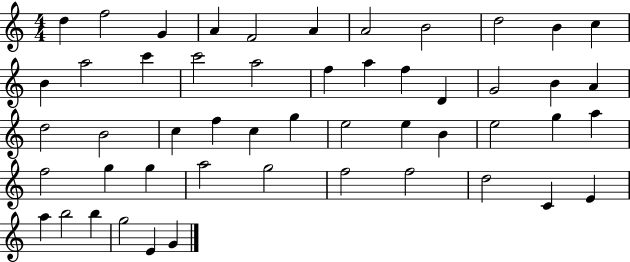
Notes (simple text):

D5/q F5/h G4/q A4/q F4/h A4/q A4/h B4/h D5/h B4/q C5/q B4/q A5/h C6/q C6/h A5/h F5/q A5/q F5/q D4/q G4/h B4/q A4/q D5/h B4/h C5/q F5/q C5/q G5/q E5/h E5/q B4/q E5/h G5/q A5/q F5/h G5/q G5/q A5/h G5/h F5/h F5/h D5/h C4/q E4/q A5/q B5/h B5/q G5/h E4/q G4/q